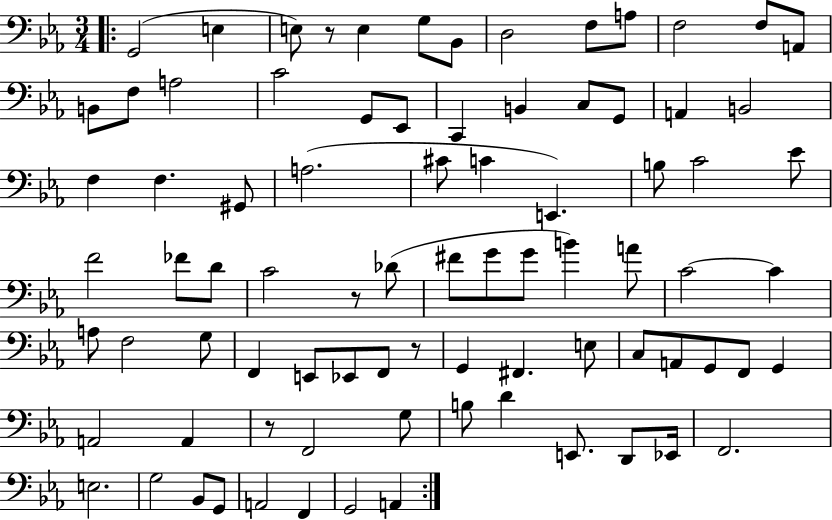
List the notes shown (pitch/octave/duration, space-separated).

G2/h E3/q E3/e R/e E3/q G3/e Bb2/e D3/h F3/e A3/e F3/h F3/e A2/e B2/e F3/e A3/h C4/h G2/e Eb2/e C2/q B2/q C3/e G2/e A2/q B2/h F3/q F3/q. G#2/e A3/h. C#4/e C4/q E2/q. B3/e C4/h Eb4/e F4/h Fb4/e D4/e C4/h R/e Db4/e F#4/e G4/e G4/e B4/q A4/e C4/h C4/q A3/e F3/h G3/e F2/q E2/e Eb2/e F2/e R/e G2/q F#2/q. E3/e C3/e A2/e G2/e F2/e G2/q A2/h A2/q R/e F2/h G3/e B3/e D4/q E2/e. D2/e Eb2/s F2/h. E3/h. G3/h Bb2/e G2/e A2/h F2/q G2/h A2/q